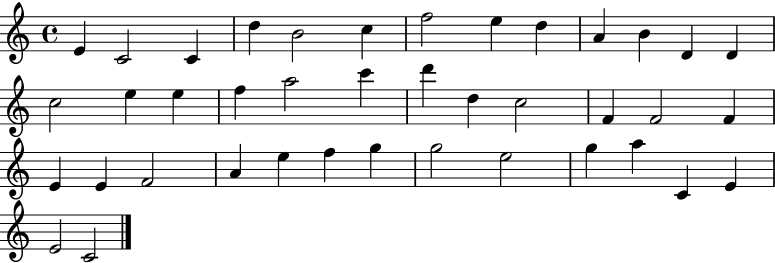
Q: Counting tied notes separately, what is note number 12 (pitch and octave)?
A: D4